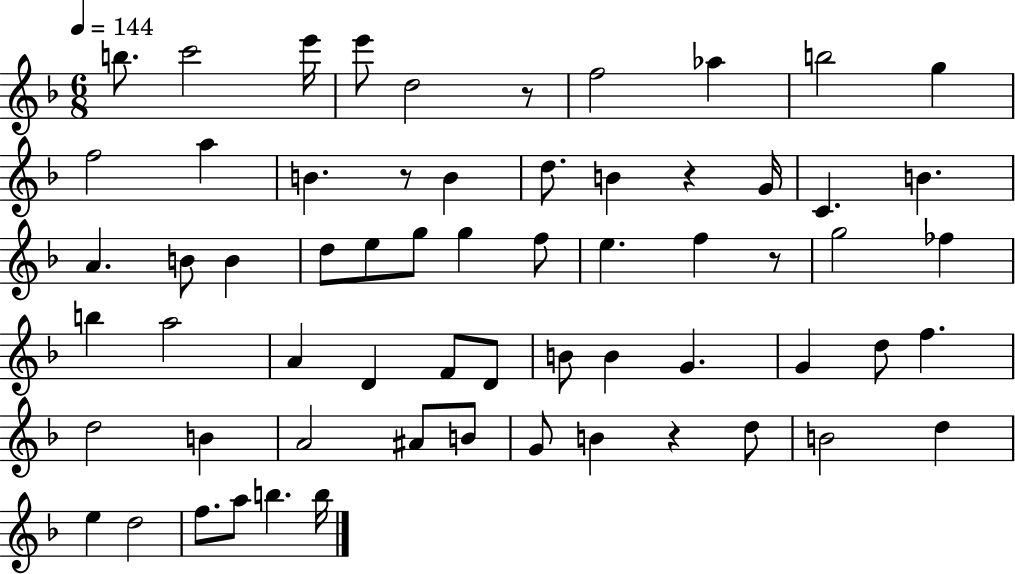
B5/e. C6/h E6/s E6/e D5/h R/e F5/h Ab5/q B5/h G5/q F5/h A5/q B4/q. R/e B4/q D5/e. B4/q R/q G4/s C4/q. B4/q. A4/q. B4/e B4/q D5/e E5/e G5/e G5/q F5/e E5/q. F5/q R/e G5/h Fb5/q B5/q A5/h A4/q D4/q F4/e D4/e B4/e B4/q G4/q. G4/q D5/e F5/q. D5/h B4/q A4/h A#4/e B4/e G4/e B4/q R/q D5/e B4/h D5/q E5/q D5/h F5/e. A5/e B5/q. B5/s